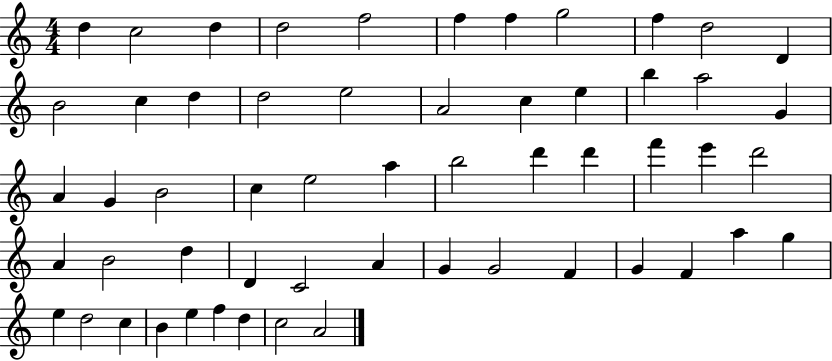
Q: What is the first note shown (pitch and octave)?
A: D5